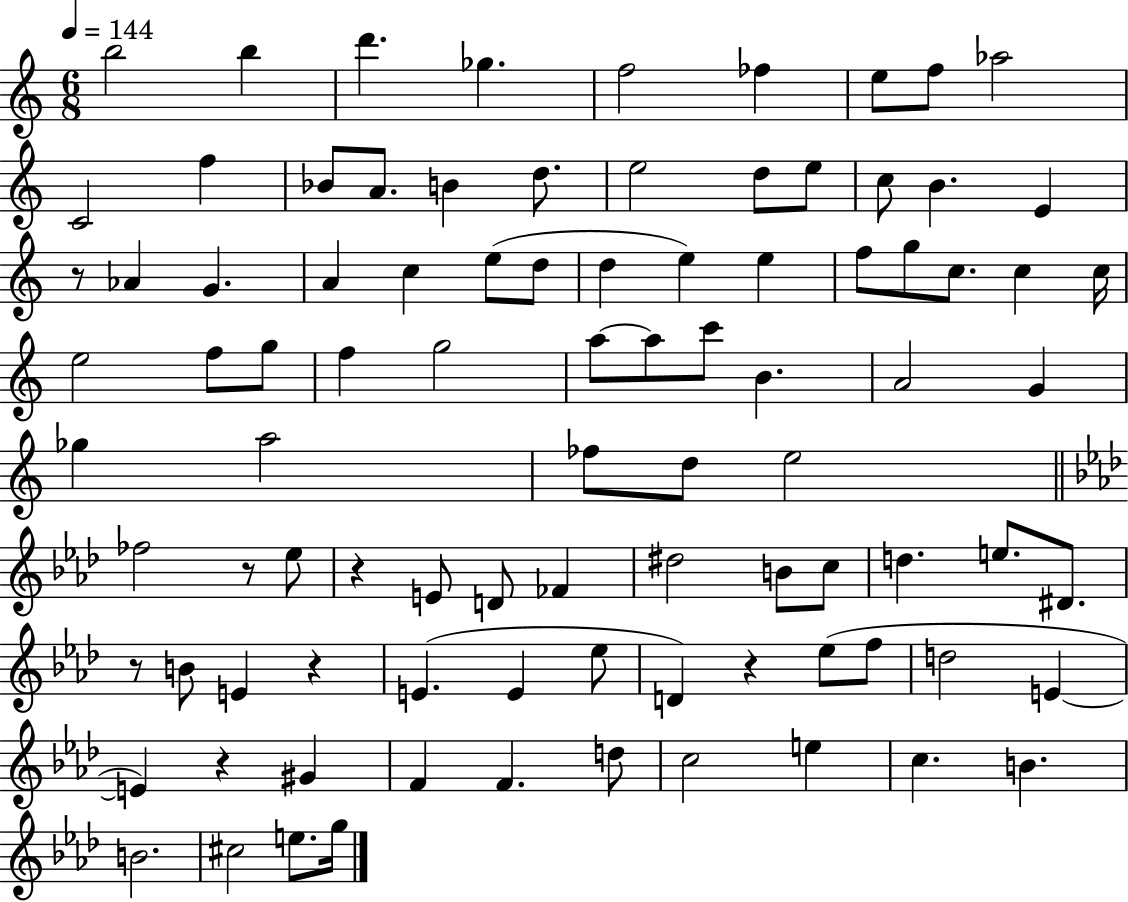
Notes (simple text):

B5/h B5/q D6/q. Gb5/q. F5/h Fb5/q E5/e F5/e Ab5/h C4/h F5/q Bb4/e A4/e. B4/q D5/e. E5/h D5/e E5/e C5/e B4/q. E4/q R/e Ab4/q G4/q. A4/q C5/q E5/e D5/e D5/q E5/q E5/q F5/e G5/e C5/e. C5/q C5/s E5/h F5/e G5/e F5/q G5/h A5/e A5/e C6/e B4/q. A4/h G4/q Gb5/q A5/h Fb5/e D5/e E5/h Fb5/h R/e Eb5/e R/q E4/e D4/e Fb4/q D#5/h B4/e C5/e D5/q. E5/e. D#4/e. R/e B4/e E4/q R/q E4/q. E4/q Eb5/e D4/q R/q Eb5/e F5/e D5/h E4/q E4/q R/q G#4/q F4/q F4/q. D5/e C5/h E5/q C5/q. B4/q. B4/h. C#5/h E5/e. G5/s